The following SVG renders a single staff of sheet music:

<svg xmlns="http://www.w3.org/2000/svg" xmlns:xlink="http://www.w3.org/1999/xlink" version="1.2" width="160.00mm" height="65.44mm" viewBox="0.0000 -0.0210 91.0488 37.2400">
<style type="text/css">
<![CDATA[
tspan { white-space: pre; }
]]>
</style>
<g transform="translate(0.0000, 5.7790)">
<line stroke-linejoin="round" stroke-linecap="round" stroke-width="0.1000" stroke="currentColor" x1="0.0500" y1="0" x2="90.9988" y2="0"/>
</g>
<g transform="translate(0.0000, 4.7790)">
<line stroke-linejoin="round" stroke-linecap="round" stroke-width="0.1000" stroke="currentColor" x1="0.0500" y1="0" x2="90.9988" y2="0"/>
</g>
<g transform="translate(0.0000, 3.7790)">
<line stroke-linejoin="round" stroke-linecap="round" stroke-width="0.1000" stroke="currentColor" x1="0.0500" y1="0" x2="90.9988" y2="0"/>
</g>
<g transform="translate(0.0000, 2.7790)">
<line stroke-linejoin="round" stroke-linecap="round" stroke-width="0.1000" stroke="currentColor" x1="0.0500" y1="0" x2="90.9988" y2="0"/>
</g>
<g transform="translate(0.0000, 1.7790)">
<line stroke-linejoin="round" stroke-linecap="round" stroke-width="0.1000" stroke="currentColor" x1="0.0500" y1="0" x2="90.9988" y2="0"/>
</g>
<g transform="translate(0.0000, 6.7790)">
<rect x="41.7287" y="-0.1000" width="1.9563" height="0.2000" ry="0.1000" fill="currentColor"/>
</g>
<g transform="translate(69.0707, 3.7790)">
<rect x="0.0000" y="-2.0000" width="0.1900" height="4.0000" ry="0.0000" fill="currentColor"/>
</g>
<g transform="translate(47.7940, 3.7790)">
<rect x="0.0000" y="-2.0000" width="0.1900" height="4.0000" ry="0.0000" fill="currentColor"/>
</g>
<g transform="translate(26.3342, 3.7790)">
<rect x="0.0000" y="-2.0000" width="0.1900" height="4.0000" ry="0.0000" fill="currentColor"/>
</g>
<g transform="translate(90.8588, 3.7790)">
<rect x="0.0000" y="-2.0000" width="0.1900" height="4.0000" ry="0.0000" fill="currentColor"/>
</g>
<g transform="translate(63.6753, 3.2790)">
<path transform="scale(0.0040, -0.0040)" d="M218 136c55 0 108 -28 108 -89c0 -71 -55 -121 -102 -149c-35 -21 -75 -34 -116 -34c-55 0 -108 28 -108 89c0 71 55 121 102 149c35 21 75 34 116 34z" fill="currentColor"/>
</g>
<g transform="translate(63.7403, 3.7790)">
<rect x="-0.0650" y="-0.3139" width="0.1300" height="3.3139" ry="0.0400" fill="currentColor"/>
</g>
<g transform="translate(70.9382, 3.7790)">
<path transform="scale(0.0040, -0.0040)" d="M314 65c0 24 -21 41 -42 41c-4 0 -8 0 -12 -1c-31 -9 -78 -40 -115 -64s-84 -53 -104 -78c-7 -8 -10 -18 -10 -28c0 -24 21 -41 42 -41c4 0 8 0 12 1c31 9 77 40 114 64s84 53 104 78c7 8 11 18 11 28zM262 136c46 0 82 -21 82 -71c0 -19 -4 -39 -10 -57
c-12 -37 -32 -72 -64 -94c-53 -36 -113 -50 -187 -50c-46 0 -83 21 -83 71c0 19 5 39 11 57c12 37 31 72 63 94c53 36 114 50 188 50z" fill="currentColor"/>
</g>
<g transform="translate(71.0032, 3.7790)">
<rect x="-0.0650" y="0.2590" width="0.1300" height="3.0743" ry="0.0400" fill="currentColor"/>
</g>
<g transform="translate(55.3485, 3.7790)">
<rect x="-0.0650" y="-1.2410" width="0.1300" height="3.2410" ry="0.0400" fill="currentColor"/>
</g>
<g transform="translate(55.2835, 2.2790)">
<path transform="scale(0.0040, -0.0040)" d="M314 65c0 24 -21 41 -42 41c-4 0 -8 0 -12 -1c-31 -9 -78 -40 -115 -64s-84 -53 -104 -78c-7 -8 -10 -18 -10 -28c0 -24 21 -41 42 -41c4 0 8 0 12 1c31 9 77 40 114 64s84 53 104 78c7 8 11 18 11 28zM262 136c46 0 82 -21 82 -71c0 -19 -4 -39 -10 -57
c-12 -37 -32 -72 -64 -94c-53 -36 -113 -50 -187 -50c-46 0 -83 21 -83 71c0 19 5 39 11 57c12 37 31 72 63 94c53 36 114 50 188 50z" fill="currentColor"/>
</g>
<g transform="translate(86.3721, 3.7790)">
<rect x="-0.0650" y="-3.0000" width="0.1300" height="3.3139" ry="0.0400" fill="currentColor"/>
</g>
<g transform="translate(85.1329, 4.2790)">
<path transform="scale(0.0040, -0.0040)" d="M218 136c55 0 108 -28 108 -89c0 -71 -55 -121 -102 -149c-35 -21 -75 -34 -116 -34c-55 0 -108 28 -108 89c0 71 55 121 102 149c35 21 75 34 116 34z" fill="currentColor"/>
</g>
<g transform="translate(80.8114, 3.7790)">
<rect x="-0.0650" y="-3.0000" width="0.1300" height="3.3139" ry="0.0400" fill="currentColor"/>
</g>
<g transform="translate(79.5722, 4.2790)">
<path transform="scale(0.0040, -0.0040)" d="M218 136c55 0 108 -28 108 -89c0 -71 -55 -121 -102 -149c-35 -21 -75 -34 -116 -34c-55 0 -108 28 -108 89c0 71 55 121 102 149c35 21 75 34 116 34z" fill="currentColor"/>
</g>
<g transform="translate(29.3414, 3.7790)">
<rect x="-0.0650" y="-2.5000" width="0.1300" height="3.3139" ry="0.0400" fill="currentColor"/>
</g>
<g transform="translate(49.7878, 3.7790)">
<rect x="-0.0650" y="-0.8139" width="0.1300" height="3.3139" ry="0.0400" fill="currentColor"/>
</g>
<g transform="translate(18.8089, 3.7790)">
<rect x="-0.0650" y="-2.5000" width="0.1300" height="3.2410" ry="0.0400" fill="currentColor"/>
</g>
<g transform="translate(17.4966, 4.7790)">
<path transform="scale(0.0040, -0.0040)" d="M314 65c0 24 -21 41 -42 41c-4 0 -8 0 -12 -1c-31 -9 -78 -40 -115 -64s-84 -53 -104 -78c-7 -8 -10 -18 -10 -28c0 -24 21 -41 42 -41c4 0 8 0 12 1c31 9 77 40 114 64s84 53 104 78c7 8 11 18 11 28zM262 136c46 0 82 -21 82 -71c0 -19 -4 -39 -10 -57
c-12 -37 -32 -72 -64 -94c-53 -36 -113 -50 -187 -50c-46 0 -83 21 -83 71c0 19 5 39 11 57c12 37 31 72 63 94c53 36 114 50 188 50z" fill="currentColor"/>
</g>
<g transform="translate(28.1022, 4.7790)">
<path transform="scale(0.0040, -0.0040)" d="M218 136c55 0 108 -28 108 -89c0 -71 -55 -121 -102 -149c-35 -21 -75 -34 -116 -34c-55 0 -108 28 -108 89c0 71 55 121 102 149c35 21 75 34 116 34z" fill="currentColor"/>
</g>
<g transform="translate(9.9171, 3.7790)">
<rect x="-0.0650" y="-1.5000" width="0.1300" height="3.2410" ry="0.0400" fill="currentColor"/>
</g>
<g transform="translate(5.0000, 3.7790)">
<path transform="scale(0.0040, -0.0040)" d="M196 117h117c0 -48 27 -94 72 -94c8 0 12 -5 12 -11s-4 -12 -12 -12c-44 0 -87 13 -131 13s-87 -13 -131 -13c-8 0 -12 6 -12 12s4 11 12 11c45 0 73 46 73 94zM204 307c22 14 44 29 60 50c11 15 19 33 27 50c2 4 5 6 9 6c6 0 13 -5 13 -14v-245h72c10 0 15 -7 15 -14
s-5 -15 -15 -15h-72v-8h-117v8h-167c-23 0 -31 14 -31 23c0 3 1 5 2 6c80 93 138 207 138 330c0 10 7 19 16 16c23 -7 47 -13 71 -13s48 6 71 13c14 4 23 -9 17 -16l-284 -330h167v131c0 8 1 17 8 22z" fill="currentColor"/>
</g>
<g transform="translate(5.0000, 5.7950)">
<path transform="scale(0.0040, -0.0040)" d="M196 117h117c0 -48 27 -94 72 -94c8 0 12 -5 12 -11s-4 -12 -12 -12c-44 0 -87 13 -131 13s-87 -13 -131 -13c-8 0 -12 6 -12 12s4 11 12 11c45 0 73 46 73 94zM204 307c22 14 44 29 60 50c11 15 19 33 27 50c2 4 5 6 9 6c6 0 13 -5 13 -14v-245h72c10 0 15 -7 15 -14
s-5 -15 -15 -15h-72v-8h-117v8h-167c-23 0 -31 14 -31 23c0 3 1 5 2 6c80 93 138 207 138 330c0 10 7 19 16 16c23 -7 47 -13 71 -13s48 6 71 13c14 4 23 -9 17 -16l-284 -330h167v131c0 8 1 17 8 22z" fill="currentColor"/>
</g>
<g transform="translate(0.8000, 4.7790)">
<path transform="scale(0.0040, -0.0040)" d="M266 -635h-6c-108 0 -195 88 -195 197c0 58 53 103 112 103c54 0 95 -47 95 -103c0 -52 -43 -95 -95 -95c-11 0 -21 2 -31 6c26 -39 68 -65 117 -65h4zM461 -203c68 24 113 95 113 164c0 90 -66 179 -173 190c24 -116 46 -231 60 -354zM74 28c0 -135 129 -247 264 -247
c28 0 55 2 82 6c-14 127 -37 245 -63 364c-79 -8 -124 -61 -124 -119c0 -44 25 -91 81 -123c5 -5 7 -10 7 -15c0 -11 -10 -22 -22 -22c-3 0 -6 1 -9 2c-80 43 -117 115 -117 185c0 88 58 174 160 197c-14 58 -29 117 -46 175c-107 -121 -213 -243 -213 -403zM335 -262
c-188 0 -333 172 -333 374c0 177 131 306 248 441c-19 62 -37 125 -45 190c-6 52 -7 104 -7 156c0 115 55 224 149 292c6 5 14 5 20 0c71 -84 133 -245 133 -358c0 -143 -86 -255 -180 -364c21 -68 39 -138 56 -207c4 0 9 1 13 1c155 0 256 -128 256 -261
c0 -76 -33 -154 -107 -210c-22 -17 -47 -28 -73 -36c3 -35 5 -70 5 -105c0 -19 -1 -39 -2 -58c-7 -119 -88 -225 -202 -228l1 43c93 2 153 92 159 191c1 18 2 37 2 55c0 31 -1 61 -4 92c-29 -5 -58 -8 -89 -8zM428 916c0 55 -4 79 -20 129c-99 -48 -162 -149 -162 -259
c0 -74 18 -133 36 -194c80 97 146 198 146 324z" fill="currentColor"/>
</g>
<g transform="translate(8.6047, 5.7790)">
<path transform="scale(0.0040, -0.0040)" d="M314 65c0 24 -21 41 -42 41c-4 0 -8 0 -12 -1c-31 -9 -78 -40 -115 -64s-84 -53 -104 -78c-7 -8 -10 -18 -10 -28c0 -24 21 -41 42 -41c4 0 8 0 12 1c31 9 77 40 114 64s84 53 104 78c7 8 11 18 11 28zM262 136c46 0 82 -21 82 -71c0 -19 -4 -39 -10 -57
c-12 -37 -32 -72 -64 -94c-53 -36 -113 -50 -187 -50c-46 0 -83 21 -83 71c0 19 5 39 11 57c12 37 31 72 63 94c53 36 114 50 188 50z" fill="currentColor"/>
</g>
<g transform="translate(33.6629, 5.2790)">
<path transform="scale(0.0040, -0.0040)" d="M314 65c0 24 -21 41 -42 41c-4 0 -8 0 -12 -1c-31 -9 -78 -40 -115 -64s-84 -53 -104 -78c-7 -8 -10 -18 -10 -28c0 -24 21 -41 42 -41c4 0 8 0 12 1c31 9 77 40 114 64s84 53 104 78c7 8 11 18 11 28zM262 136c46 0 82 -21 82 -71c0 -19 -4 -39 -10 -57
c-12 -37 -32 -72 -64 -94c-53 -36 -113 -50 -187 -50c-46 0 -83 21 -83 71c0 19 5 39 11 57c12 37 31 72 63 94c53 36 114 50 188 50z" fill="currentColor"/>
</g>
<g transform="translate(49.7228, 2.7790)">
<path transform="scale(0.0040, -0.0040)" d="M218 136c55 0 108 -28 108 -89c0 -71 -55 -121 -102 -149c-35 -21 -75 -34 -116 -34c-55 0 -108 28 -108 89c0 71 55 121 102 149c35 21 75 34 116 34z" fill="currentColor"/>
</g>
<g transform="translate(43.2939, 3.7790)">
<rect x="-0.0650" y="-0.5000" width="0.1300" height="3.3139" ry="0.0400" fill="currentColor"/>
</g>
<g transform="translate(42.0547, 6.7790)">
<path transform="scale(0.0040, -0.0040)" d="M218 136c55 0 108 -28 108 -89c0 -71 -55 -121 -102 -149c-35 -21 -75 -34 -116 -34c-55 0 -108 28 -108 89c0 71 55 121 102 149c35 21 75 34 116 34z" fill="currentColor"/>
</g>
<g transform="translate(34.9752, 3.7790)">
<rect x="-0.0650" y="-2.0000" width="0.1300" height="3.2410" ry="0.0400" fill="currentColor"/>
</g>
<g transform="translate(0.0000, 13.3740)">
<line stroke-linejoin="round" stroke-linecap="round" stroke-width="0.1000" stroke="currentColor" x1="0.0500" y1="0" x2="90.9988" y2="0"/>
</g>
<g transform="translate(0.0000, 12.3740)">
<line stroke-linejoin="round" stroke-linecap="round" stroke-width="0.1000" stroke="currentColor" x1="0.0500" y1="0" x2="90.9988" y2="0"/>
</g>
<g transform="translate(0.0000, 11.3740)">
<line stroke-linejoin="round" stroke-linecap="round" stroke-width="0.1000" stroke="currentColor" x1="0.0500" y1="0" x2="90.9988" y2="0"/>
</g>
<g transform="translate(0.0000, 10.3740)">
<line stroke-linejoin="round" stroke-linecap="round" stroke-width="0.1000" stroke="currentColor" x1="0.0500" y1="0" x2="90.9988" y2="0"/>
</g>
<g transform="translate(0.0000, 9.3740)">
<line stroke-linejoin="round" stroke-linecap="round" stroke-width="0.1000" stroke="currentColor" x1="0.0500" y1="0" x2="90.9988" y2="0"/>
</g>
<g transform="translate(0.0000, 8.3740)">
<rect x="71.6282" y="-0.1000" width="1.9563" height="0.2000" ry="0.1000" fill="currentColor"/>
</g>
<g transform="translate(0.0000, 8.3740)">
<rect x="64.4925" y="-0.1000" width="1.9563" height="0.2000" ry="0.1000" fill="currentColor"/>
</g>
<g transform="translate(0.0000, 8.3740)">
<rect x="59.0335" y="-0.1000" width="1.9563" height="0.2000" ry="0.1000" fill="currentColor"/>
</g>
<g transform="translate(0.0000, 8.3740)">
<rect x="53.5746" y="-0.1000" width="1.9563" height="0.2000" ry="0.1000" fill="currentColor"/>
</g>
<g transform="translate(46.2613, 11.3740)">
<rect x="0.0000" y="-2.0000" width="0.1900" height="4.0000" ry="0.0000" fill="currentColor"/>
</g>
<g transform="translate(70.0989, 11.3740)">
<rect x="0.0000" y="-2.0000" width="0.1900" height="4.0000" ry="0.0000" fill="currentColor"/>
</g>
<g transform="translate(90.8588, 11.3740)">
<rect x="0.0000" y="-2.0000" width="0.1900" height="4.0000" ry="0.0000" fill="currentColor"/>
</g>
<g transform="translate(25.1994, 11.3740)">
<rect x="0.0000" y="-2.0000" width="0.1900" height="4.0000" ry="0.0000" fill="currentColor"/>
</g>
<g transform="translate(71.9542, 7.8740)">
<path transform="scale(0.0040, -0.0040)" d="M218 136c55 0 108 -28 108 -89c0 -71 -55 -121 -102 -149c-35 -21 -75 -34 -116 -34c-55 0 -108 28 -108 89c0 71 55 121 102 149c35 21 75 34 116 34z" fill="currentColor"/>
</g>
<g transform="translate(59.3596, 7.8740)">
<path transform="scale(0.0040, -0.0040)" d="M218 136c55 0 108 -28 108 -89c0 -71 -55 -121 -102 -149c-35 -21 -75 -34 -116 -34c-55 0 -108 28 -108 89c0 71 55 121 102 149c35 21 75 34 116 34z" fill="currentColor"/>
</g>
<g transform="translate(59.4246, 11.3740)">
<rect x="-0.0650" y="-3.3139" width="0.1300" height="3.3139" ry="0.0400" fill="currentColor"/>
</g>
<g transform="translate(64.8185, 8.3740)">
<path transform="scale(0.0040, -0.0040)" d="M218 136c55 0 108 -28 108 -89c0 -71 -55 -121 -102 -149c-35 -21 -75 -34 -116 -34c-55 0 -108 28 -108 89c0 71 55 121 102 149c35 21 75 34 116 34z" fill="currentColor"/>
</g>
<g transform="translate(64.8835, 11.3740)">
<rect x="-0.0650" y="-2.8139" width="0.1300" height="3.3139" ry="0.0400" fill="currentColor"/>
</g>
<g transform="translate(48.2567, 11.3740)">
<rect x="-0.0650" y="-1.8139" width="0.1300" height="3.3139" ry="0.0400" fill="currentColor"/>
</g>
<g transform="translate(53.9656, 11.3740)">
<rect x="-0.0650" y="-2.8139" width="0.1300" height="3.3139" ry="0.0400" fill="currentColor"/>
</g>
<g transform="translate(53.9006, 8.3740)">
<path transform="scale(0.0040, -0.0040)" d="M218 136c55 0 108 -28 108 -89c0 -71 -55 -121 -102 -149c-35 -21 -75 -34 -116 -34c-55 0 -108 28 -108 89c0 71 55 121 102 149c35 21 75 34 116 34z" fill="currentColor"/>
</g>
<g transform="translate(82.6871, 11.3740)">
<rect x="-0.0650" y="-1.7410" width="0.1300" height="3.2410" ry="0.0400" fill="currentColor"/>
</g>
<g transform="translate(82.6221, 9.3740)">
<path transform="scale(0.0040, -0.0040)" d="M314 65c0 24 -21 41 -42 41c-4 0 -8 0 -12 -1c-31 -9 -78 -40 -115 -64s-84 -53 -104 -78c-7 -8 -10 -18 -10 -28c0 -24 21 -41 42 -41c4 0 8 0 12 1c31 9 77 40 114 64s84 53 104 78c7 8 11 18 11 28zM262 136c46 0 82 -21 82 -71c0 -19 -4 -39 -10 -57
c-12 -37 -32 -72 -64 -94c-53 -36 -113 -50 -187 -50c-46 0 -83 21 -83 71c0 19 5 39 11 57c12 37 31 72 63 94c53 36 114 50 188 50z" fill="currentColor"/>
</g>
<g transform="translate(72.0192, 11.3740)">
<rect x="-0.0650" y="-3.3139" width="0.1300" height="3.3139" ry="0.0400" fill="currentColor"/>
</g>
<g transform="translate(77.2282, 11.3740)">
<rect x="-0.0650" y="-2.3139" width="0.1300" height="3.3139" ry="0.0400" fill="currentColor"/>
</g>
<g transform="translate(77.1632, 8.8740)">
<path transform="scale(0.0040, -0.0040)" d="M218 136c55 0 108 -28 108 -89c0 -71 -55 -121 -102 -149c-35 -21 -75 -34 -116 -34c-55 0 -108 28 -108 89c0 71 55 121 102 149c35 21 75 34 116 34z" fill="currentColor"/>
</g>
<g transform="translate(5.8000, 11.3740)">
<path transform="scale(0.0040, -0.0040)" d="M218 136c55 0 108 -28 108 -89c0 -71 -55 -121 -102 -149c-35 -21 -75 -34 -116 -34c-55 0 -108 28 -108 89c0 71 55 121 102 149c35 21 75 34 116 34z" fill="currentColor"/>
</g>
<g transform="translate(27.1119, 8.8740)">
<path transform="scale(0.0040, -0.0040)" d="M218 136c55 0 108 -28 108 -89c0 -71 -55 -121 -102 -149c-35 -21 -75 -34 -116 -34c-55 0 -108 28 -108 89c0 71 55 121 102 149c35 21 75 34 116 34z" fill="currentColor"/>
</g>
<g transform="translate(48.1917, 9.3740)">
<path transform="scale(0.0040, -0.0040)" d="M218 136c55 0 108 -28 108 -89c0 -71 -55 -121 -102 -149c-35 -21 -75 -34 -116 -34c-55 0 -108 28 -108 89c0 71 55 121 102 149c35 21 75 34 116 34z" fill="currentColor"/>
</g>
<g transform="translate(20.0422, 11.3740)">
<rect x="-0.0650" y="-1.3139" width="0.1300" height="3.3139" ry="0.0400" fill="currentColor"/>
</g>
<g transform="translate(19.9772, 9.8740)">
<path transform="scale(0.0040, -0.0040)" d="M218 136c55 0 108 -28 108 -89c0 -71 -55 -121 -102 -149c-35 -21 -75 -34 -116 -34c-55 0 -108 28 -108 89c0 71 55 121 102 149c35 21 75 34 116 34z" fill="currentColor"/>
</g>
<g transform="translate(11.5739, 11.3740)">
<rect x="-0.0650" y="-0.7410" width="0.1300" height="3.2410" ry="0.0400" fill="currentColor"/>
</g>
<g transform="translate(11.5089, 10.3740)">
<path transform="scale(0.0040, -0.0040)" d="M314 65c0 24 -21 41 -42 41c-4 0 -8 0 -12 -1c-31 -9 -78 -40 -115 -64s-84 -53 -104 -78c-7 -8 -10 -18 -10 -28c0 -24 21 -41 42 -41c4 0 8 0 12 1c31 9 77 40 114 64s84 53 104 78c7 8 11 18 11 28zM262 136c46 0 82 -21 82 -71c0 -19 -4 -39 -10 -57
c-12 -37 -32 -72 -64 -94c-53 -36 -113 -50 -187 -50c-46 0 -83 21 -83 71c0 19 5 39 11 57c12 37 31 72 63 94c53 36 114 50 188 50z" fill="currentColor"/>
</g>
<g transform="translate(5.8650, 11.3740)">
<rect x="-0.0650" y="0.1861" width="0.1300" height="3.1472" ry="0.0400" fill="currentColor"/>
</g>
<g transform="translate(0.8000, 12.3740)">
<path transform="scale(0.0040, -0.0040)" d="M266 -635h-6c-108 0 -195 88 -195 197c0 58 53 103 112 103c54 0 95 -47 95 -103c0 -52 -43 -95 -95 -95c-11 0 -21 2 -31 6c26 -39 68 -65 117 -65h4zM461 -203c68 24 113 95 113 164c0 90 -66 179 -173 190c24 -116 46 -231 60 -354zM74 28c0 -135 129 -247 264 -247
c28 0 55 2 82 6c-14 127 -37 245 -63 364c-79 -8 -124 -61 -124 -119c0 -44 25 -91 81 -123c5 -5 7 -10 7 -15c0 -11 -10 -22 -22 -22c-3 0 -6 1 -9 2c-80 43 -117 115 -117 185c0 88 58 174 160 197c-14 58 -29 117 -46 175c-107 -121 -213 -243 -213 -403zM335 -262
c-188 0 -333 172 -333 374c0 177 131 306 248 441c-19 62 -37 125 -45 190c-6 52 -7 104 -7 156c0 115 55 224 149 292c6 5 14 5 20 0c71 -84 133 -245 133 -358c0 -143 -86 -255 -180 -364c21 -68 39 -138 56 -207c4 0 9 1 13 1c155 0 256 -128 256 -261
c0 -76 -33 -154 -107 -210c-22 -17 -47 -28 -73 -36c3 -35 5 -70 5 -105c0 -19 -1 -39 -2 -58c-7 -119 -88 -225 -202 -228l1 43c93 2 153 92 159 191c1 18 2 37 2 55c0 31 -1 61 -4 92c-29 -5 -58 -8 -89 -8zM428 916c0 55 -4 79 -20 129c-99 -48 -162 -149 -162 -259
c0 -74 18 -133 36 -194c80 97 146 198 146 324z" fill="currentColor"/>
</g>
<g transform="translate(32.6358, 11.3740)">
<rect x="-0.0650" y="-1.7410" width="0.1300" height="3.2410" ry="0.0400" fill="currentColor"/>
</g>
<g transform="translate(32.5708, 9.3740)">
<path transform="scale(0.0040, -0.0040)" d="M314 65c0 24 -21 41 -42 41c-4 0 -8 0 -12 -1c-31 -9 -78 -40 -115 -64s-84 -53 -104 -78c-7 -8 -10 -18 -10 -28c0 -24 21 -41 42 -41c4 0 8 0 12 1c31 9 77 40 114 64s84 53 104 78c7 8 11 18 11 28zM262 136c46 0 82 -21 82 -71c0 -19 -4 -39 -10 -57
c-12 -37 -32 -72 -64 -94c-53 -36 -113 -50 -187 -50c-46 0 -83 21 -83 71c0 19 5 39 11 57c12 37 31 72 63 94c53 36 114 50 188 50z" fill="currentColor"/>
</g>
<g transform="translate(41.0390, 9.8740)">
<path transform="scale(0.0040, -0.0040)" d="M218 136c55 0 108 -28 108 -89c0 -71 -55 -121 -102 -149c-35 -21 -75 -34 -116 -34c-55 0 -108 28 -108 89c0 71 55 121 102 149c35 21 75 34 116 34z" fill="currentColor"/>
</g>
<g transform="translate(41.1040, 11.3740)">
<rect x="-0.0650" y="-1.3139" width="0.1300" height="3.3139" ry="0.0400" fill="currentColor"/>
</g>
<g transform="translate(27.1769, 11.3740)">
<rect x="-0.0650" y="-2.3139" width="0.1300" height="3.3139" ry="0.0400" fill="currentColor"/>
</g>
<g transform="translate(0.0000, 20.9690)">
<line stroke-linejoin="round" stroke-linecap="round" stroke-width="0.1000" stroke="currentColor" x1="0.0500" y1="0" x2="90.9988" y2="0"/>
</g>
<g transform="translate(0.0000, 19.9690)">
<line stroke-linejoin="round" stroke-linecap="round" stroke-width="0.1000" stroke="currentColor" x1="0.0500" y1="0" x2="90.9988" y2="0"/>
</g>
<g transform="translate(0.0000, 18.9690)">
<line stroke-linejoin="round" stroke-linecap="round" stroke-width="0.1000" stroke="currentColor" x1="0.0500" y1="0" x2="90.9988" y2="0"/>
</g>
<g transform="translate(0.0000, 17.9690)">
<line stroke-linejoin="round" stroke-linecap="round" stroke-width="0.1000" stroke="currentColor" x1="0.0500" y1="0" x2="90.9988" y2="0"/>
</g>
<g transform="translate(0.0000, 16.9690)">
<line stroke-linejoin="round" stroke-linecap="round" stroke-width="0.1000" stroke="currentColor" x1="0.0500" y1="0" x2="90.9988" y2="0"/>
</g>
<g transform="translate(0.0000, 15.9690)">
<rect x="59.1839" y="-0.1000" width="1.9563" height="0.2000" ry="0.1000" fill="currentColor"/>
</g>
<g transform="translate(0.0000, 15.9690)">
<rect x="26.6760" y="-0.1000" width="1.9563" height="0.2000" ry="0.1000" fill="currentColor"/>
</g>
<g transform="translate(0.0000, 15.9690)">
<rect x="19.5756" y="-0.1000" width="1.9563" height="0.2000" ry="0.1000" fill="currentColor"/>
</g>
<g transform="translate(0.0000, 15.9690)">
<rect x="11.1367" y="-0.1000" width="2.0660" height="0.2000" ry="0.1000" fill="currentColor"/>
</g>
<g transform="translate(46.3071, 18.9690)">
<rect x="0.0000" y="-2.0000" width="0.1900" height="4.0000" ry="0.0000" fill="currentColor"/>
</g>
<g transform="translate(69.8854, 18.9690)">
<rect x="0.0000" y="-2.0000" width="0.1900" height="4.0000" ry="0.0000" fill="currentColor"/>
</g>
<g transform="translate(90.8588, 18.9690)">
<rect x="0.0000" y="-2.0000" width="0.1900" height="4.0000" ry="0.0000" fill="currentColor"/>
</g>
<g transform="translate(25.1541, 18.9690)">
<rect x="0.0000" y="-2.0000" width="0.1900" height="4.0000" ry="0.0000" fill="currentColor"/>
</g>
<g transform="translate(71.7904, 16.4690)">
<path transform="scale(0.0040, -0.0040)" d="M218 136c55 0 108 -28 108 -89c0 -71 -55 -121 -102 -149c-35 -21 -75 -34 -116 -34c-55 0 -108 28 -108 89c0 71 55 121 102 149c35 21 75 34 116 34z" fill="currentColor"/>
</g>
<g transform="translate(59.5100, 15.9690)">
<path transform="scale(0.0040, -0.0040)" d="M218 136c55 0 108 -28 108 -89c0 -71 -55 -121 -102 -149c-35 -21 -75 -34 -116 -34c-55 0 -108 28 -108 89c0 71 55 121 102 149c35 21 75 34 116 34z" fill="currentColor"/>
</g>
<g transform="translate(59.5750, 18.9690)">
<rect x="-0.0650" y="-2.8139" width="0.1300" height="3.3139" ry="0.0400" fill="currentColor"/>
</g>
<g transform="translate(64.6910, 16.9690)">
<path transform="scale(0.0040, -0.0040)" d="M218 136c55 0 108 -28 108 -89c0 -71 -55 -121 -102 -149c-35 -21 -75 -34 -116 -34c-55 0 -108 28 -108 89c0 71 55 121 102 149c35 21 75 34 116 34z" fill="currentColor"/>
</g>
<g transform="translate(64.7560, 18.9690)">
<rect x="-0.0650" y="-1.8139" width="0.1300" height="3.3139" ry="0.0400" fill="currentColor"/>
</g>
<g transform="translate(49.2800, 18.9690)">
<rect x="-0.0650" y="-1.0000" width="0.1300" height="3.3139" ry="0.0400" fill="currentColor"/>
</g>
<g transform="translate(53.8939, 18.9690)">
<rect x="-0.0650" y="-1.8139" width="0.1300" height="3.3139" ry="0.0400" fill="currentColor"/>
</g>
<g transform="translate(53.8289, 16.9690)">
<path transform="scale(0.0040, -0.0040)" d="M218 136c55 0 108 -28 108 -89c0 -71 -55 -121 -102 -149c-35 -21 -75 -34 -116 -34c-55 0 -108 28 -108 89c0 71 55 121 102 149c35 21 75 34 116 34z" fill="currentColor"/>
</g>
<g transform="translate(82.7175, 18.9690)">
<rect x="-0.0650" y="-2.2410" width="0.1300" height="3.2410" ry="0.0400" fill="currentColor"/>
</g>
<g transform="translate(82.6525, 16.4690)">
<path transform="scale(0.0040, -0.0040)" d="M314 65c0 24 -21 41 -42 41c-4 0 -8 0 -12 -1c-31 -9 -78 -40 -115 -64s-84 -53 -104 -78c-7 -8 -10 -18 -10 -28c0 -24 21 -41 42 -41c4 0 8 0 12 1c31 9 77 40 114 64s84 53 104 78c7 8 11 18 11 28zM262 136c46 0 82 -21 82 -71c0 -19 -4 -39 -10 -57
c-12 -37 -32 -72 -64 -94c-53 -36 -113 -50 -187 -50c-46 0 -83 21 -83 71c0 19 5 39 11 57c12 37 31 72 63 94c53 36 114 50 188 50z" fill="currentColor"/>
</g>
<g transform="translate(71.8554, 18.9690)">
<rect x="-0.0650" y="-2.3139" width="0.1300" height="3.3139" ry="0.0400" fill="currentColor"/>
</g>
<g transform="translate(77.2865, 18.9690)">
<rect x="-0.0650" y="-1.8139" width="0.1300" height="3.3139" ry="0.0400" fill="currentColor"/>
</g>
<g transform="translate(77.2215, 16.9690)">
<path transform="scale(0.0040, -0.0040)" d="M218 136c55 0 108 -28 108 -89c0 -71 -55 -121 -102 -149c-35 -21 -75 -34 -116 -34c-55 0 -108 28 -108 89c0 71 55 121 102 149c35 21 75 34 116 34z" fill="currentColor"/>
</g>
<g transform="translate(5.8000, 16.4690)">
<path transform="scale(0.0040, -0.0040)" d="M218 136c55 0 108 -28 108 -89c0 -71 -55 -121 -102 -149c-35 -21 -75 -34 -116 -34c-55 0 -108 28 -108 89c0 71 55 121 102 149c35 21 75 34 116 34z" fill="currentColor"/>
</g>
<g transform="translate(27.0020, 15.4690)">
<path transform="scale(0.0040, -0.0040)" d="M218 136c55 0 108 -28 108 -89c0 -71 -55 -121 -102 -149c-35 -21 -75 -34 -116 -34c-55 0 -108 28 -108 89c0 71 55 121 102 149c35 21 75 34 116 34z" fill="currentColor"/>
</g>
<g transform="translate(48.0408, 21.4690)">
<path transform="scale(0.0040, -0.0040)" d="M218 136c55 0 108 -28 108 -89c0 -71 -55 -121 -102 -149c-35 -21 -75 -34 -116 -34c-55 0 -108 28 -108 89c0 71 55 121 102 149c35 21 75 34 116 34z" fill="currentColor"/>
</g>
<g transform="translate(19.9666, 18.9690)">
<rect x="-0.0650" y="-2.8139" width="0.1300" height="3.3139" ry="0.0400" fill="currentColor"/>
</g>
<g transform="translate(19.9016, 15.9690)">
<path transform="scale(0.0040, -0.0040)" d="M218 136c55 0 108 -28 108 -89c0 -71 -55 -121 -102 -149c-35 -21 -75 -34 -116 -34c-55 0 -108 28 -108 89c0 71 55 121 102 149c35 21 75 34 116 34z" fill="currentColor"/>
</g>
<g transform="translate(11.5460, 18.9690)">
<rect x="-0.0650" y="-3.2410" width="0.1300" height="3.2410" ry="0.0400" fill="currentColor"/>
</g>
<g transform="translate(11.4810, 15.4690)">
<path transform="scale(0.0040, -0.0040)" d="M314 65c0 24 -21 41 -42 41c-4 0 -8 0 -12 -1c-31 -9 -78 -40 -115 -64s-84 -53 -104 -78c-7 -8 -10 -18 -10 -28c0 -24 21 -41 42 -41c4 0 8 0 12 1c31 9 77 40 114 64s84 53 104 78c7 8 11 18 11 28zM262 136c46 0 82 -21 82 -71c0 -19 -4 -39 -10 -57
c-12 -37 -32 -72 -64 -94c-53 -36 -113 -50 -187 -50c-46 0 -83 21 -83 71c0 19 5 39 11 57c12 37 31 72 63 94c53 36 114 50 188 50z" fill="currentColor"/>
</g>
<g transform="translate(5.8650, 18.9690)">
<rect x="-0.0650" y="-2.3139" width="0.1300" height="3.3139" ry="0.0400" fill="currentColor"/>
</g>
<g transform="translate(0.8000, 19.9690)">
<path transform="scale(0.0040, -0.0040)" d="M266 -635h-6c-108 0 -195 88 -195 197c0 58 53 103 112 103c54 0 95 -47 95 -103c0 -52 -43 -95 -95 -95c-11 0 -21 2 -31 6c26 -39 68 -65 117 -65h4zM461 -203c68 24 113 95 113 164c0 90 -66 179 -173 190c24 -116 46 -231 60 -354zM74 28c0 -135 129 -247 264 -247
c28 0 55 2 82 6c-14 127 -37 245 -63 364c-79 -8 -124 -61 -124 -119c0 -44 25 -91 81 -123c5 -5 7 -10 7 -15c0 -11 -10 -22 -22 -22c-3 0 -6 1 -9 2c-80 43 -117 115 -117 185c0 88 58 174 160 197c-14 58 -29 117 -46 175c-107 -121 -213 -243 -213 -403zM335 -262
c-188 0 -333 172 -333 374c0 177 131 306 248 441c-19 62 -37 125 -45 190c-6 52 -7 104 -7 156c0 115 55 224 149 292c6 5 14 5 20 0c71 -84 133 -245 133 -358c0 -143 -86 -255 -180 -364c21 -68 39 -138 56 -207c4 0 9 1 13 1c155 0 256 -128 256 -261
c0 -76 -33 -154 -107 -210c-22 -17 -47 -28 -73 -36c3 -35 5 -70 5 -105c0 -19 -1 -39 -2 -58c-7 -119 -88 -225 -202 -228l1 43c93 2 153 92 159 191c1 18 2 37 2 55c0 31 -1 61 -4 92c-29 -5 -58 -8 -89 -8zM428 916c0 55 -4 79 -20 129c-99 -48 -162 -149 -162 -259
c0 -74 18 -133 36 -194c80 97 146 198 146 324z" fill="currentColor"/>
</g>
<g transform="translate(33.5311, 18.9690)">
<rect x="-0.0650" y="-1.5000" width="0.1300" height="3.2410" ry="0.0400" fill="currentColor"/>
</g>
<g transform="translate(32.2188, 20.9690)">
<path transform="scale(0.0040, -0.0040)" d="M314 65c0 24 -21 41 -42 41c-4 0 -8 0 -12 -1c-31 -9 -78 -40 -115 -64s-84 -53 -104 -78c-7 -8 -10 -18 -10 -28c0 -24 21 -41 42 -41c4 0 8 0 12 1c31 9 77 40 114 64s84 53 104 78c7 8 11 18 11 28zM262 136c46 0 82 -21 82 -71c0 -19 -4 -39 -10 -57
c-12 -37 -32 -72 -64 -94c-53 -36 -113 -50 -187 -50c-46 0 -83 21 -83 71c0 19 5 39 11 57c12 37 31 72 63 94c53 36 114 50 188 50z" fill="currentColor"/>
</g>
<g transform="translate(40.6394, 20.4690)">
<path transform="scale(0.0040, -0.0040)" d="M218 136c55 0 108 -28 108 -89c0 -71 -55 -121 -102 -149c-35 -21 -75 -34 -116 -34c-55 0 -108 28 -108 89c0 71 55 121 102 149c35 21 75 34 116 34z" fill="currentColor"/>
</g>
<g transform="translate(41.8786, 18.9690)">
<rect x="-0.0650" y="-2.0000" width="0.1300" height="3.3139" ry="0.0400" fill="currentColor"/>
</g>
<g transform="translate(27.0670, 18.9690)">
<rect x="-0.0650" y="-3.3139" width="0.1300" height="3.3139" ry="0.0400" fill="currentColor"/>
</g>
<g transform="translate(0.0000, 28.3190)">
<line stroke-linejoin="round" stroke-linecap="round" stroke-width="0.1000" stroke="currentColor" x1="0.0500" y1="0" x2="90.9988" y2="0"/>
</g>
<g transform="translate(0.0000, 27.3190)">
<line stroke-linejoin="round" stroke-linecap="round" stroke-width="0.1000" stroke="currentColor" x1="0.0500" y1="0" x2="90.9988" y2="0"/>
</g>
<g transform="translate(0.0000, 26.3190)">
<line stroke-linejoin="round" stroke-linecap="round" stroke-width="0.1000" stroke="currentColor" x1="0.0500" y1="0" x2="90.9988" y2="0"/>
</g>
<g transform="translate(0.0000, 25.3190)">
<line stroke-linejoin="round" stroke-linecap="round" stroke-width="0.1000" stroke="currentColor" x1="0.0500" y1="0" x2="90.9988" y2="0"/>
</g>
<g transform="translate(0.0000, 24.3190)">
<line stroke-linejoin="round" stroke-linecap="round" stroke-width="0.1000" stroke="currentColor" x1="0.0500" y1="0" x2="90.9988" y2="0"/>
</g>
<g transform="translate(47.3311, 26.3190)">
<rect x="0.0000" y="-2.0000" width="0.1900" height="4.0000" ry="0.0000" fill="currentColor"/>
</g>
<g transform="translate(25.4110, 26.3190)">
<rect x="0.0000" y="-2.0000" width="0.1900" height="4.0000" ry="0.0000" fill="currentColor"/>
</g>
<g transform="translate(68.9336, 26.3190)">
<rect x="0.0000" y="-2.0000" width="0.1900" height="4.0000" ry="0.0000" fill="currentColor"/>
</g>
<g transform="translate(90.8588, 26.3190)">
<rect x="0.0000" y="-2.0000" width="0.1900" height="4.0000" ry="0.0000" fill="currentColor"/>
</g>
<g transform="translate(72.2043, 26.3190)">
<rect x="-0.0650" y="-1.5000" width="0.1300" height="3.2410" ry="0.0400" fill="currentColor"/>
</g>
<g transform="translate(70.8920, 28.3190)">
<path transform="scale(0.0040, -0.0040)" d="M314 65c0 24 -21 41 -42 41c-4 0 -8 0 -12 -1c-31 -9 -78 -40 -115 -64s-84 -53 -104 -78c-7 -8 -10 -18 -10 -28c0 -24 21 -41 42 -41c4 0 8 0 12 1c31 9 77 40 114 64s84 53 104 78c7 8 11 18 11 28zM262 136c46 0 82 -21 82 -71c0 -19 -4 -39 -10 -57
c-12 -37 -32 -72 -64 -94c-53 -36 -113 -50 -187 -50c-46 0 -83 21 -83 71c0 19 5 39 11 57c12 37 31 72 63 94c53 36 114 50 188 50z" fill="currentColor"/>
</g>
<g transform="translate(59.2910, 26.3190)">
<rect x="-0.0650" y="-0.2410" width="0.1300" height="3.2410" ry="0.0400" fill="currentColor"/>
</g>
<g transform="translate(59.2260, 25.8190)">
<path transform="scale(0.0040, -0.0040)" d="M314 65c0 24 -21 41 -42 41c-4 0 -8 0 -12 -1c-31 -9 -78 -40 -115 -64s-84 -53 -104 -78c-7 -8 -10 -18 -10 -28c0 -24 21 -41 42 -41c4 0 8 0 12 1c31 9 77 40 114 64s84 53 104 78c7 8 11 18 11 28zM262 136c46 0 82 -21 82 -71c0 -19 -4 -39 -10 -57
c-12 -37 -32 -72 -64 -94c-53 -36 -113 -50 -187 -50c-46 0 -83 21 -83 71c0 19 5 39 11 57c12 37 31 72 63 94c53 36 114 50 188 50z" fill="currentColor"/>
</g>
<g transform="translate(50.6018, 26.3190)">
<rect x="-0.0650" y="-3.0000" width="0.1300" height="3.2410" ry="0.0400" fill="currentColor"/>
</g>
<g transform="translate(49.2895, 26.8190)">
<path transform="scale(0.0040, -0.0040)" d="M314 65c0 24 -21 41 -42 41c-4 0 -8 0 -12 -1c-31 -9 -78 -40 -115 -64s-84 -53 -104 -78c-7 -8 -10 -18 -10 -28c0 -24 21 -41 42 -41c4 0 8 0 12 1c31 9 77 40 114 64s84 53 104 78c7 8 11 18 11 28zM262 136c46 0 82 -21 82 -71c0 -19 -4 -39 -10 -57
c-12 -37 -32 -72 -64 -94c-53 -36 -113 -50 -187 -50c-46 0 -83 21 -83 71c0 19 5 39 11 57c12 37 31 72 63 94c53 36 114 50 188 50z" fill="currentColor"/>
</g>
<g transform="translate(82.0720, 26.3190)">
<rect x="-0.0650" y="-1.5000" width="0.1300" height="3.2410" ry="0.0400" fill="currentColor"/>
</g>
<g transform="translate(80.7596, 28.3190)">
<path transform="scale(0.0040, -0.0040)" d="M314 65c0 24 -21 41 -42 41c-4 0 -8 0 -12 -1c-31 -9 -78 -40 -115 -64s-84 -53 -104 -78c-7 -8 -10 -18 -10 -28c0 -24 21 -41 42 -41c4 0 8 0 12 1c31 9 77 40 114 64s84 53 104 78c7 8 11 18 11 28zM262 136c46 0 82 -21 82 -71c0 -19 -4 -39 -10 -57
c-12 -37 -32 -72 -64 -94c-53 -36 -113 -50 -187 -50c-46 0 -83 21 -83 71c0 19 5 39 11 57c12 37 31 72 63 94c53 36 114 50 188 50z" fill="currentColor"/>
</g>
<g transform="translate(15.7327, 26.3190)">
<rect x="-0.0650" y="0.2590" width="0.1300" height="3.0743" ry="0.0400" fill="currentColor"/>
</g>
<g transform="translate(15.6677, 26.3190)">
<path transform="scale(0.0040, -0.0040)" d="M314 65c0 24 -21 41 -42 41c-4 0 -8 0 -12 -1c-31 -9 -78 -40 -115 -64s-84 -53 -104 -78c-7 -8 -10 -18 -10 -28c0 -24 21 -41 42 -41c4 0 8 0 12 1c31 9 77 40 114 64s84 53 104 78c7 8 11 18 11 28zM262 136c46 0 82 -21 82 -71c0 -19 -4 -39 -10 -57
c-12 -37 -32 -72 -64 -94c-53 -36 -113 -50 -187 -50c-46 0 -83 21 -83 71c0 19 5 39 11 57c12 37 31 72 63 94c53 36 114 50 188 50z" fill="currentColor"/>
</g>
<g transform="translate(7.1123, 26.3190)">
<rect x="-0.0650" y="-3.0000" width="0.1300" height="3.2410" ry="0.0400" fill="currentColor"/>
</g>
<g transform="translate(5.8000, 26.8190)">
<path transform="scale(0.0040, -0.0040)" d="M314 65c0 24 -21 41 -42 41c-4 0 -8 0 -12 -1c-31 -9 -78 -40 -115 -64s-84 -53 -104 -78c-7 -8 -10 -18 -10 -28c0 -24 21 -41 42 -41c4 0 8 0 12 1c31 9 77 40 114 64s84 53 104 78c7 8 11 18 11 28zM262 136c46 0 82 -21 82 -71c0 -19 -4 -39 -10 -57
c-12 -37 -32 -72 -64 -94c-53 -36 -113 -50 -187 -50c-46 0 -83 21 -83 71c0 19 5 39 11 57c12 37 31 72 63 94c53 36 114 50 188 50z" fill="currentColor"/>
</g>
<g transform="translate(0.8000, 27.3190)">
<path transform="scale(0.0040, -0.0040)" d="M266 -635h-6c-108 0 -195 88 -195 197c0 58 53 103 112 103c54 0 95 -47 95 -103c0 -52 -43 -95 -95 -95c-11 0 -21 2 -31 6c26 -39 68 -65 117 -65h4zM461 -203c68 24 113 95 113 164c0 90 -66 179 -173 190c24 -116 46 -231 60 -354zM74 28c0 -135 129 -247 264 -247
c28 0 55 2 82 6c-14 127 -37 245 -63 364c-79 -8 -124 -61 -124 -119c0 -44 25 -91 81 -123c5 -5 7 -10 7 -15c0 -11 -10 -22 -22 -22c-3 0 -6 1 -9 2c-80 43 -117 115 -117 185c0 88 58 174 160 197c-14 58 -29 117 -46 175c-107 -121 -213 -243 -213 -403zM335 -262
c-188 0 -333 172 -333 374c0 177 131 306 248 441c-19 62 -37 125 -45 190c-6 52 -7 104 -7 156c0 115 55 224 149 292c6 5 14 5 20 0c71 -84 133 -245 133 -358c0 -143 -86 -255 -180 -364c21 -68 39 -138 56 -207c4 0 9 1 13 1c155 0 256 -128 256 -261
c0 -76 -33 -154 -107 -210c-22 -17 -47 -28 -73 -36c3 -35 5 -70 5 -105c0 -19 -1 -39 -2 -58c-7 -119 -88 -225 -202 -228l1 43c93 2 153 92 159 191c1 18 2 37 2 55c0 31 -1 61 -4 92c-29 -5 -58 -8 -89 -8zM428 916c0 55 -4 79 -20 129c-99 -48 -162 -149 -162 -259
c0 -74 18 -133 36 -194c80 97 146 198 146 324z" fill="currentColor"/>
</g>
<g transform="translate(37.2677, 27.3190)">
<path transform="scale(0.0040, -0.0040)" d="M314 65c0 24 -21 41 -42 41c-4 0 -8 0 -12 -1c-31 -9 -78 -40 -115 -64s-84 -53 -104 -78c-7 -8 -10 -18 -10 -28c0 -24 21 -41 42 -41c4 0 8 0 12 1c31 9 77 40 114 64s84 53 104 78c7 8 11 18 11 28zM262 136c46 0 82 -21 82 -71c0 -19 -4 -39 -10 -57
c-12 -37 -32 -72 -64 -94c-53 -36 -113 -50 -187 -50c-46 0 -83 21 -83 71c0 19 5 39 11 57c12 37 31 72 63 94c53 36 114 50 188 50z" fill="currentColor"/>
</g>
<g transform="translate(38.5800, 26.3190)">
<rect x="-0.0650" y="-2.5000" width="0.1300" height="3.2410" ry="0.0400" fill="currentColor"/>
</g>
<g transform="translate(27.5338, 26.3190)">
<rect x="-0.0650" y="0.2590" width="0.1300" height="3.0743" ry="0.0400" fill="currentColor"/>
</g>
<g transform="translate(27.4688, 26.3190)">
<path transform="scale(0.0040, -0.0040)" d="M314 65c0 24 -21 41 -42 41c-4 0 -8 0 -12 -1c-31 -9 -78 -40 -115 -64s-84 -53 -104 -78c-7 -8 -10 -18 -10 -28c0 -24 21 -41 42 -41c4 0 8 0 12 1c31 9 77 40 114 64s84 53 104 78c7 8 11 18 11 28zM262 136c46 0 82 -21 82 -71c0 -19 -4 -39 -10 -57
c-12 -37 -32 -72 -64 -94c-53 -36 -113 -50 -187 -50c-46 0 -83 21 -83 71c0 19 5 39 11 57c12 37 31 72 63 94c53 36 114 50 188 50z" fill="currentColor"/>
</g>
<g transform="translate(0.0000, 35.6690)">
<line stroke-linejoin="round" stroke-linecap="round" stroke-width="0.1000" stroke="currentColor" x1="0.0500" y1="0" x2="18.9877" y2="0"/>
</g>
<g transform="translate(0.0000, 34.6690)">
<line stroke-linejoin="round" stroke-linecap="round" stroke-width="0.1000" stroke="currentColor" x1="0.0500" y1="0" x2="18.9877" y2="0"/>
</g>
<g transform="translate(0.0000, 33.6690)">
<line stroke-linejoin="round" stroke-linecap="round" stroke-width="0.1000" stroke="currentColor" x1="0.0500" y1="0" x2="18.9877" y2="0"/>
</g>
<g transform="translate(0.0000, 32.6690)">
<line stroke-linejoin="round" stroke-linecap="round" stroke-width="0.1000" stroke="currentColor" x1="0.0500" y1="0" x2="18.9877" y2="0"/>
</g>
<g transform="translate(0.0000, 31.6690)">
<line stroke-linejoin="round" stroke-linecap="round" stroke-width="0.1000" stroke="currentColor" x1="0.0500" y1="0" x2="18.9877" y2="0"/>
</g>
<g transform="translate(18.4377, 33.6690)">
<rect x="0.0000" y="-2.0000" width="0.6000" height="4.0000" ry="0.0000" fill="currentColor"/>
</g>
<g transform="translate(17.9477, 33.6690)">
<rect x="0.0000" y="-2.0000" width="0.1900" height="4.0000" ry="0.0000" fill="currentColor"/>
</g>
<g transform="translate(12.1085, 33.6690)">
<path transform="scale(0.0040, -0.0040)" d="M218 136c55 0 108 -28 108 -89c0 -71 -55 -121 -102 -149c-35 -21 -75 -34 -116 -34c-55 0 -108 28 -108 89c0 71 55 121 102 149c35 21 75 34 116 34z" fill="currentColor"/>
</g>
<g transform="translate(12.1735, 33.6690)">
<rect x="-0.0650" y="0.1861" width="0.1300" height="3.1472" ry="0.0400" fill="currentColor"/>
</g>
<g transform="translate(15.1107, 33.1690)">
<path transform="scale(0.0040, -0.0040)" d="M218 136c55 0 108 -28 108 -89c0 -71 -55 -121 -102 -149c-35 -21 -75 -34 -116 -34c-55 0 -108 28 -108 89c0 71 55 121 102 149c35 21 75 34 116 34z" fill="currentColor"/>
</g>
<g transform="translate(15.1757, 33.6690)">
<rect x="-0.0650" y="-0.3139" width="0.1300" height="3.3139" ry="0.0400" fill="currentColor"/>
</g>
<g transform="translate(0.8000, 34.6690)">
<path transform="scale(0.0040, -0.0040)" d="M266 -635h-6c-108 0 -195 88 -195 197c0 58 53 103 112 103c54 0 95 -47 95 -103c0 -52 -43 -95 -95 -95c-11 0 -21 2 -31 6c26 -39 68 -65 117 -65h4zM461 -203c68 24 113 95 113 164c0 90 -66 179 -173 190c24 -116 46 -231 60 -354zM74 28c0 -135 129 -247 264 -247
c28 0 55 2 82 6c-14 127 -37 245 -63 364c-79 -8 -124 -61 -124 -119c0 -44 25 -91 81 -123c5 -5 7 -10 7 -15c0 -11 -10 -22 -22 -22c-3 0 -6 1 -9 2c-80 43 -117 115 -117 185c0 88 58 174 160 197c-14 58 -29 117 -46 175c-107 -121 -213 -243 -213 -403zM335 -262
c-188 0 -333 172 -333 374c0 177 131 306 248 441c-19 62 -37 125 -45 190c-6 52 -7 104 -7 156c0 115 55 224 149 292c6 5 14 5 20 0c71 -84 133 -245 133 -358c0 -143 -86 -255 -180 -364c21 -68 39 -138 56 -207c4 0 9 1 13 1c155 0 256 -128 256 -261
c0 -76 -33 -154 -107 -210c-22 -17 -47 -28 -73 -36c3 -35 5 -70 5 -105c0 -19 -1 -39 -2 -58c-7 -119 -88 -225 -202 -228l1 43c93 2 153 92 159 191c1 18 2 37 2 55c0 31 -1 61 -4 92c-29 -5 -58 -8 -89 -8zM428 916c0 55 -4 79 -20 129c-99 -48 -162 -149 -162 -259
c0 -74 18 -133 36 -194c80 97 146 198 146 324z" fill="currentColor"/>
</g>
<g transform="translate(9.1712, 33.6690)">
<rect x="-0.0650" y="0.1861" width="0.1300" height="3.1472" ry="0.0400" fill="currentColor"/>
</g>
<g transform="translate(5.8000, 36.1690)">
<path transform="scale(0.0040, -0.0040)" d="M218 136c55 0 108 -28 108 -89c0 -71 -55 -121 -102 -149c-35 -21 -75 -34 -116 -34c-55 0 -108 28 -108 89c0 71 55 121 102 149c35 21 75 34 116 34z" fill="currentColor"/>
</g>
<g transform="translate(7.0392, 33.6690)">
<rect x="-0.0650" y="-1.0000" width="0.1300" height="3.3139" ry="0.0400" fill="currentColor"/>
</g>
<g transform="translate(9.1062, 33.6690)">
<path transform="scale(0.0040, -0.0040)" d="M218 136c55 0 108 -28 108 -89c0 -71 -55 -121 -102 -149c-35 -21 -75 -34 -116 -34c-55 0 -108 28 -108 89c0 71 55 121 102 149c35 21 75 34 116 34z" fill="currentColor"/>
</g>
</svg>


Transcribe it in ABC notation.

X:1
T:
M:4/4
L:1/8
K:C
E4 G4 | G2 F4 C2 | d2 e4 c2 | B4 A2 A2 |
B2 d4 e2 | g2 f4 e2 | f2 a2 b2 a2 | b2 g2 f4 |
g2 b4 a2 | b2 E4 F2 | D2 f2 a2 f2 | g2 f2 g4 |
A4 B4 | B4 G4 | A4 c4 | E4 E4 |
D2 B2 B2 c2 |]